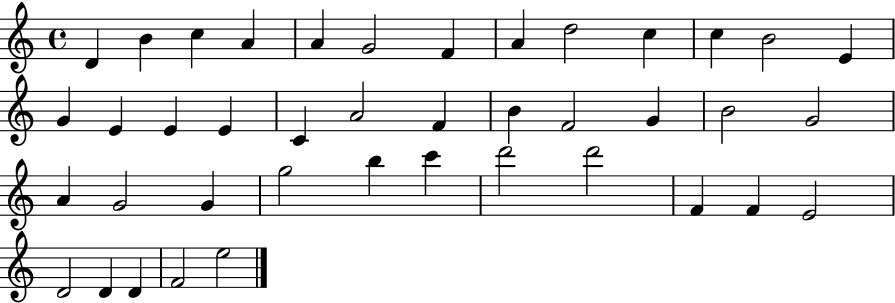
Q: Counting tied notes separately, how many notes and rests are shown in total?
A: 41